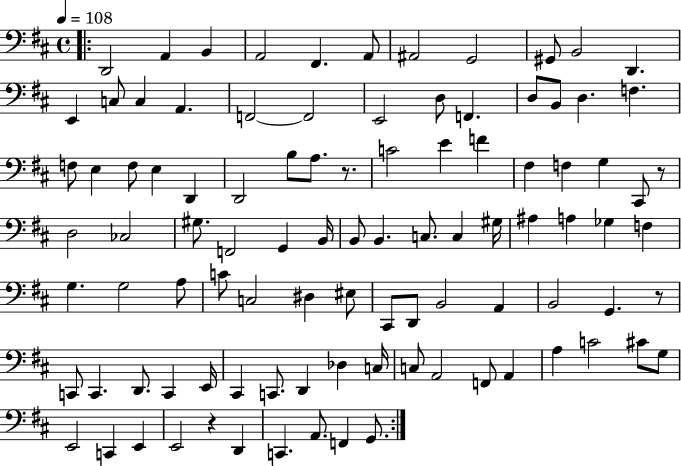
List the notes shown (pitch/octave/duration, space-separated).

D2/h A2/q B2/q A2/h F#2/q. A2/e A#2/h G2/h G#2/e B2/h D2/q. E2/q C3/e C3/q A2/q. F2/h F2/h E2/h D3/e F2/q. D3/e B2/e D3/q. F3/q. F3/e E3/q F3/e E3/q D2/q D2/h B3/e A3/e. R/e. C4/h E4/q F4/q F#3/q F3/q G3/q C#2/e R/e D3/h Cb3/h G#3/e. F2/h G2/q B2/s B2/e B2/q. C3/e. C3/q G#3/s A#3/q A3/q Gb3/q F3/q G3/q. G3/h A3/e C4/e C3/h D#3/q E#3/e C#2/e D2/e B2/h A2/q B2/h G2/q. R/e C2/e C2/q. D2/e. C2/q E2/s C#2/q C2/e. D2/q Db3/q C3/s C3/e A2/h F2/e A2/q A3/q C4/h C#4/e G3/e E2/h C2/q E2/q E2/h R/q D2/q C2/q. A2/e. F2/q G2/e.